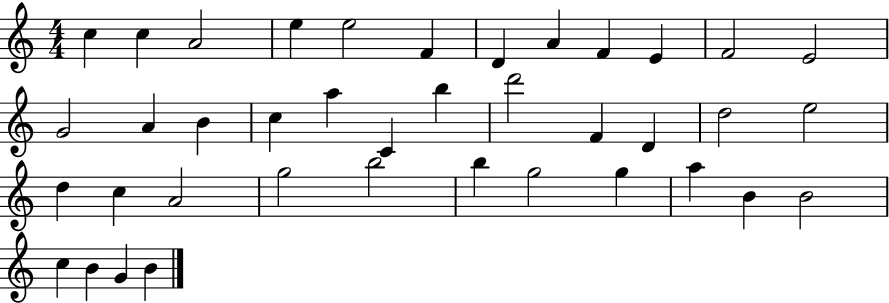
X:1
T:
M:4/4
L:1/8
K:C
c2 c2 A4 | e2 e4 F2 | D2 A2 F2 E2 | F4 E4 |
G4 A2 B2 | c2 a2 C2 b2 | d'4 F2 D2 | d4 e4 |
d2 c2 A4 | g4 b4 | b2 g4 g2 | a2 B2 B4 |
c2 B2 G2 B2 |]